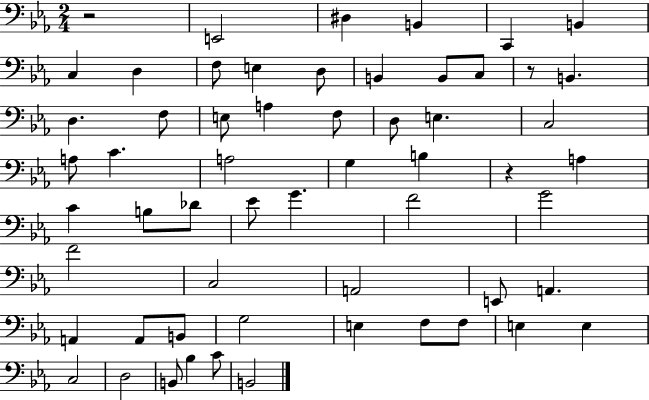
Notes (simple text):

R/h E2/h D#3/q B2/q C2/q B2/q C3/q D3/q F3/e E3/q D3/e B2/q B2/e C3/e R/e B2/q. D3/q. F3/e E3/e A3/q F3/e D3/e E3/q. C3/h A3/e C4/q. A3/h G3/q B3/q R/q A3/q C4/q B3/e Db4/e Eb4/e G4/q. F4/h G4/h F4/h C3/h A2/h E2/e A2/q. A2/q A2/e B2/e G3/h E3/q F3/e F3/e E3/q E3/q C3/h D3/h B2/e Bb3/q C4/e B2/h